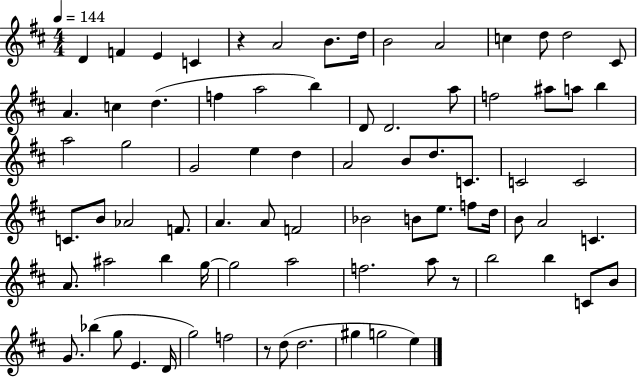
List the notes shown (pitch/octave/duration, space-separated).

D4/q F4/q E4/q C4/q R/q A4/h B4/e. D5/s B4/h A4/h C5/q D5/e D5/h C#4/e A4/q. C5/q D5/q. F5/q A5/h B5/q D4/e D4/h. A5/e F5/h A#5/e A5/e B5/q A5/h G5/h G4/h E5/q D5/q A4/h B4/e D5/e. C4/e. C4/h C4/h C4/e. B4/e Ab4/h F4/e. A4/q. A4/e F4/h Bb4/h B4/e E5/e. F5/e D5/s B4/e A4/h C4/q. A4/e. A#5/h B5/q G5/s G5/h A5/h F5/h. A5/e R/e B5/h B5/q C4/e B4/e G4/e. Bb5/q G5/e E4/q. D4/s G5/h F5/h R/e D5/e D5/h. G#5/q G5/h E5/q